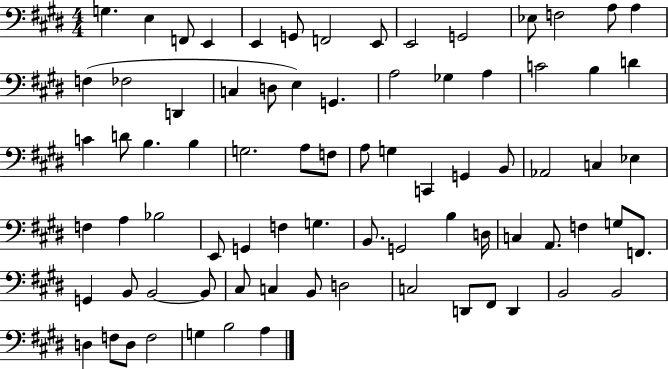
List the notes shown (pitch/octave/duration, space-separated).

G3/q. E3/q F2/e E2/q E2/q G2/e F2/h E2/e E2/h G2/h Eb3/e F3/h A3/e A3/q F3/q Fb3/h D2/q C3/q D3/e E3/q G2/q. A3/h Gb3/q A3/q C4/h B3/q D4/q C4/q D4/e B3/q. B3/q G3/h. A3/e F3/e A3/e G3/q C2/q G2/q B2/e Ab2/h C3/q Eb3/q F3/q A3/q Bb3/h E2/e G2/q F3/q G3/q. B2/e. G2/h B3/q D3/s C3/q A2/e. F3/q G3/e F2/e. G2/q B2/e B2/h B2/e C#3/e C3/q B2/e D3/h C3/h D2/e F#2/e D2/q B2/h B2/h D3/q F3/e D3/e F3/h G3/q B3/h A3/q